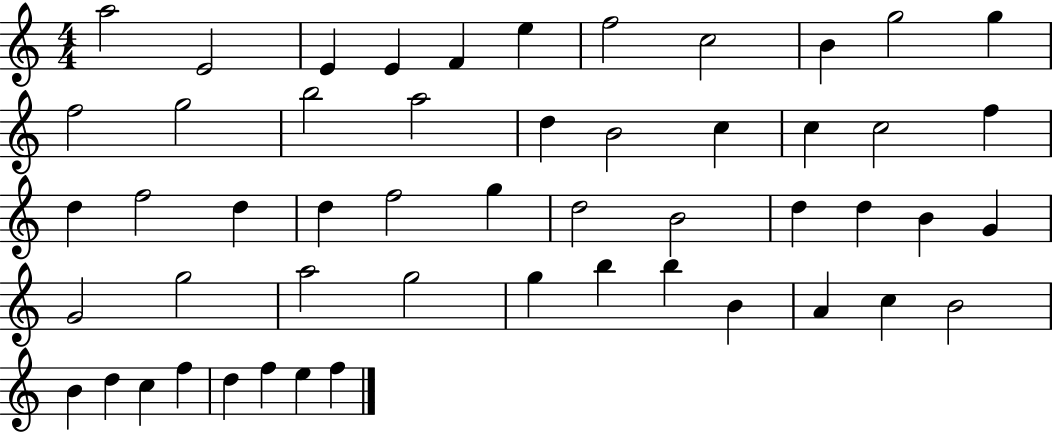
{
  \clef treble
  \numericTimeSignature
  \time 4/4
  \key c \major
  a''2 e'2 | e'4 e'4 f'4 e''4 | f''2 c''2 | b'4 g''2 g''4 | \break f''2 g''2 | b''2 a''2 | d''4 b'2 c''4 | c''4 c''2 f''4 | \break d''4 f''2 d''4 | d''4 f''2 g''4 | d''2 b'2 | d''4 d''4 b'4 g'4 | \break g'2 g''2 | a''2 g''2 | g''4 b''4 b''4 b'4 | a'4 c''4 b'2 | \break b'4 d''4 c''4 f''4 | d''4 f''4 e''4 f''4 | \bar "|."
}